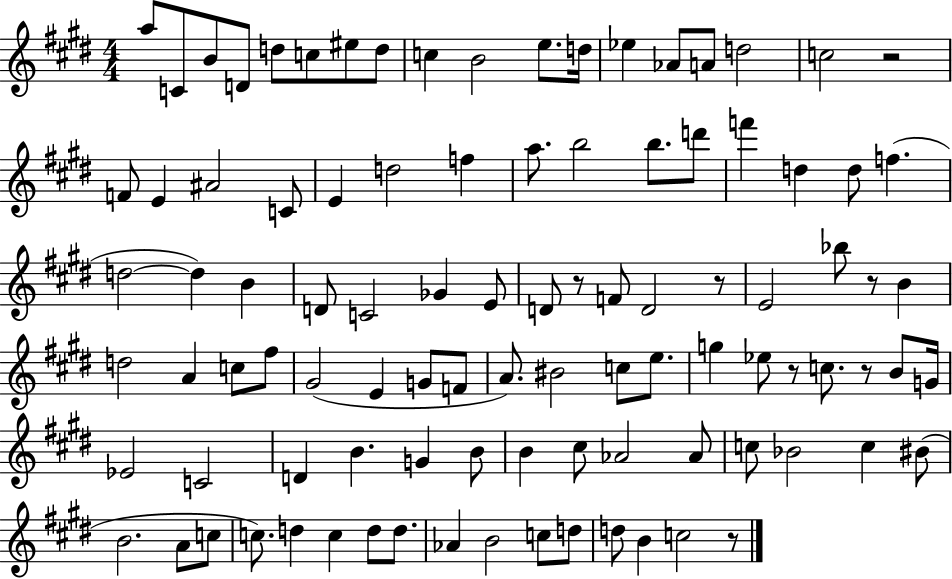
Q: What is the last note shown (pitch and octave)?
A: C5